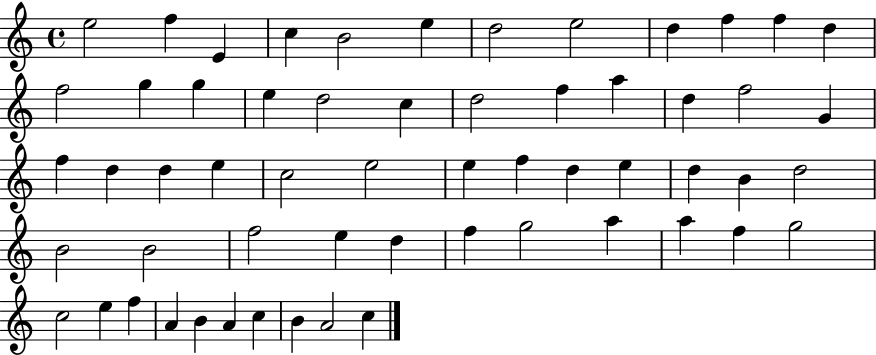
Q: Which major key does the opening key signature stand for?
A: C major